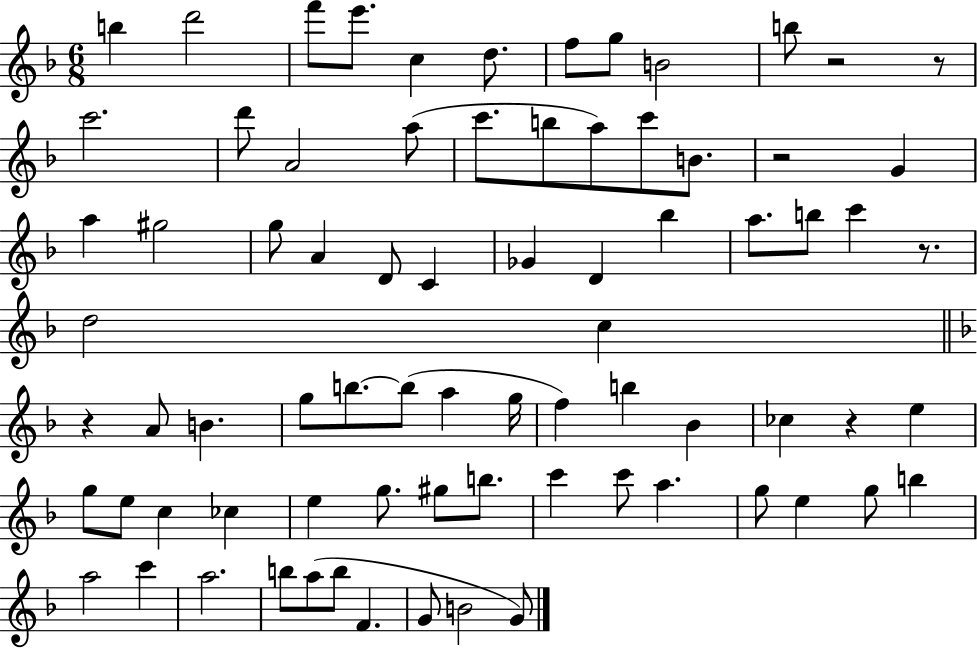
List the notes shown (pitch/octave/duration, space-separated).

B5/q D6/h F6/e E6/e. C5/q D5/e. F5/e G5/e B4/h B5/e R/h R/e C6/h. D6/e A4/h A5/e C6/e. B5/e A5/e C6/e B4/e. R/h G4/q A5/q G#5/h G5/e A4/q D4/e C4/q Gb4/q D4/q Bb5/q A5/e. B5/e C6/q R/e. D5/h C5/q R/q A4/e B4/q. G5/e B5/e. B5/e A5/q G5/s F5/q B5/q Bb4/q Cb5/q R/q E5/q G5/e E5/e C5/q Cb5/q E5/q G5/e. G#5/e B5/e. C6/q C6/e A5/q. G5/e E5/q G5/e B5/q A5/h C6/q A5/h. B5/e A5/e B5/e F4/q. G4/e B4/h G4/e